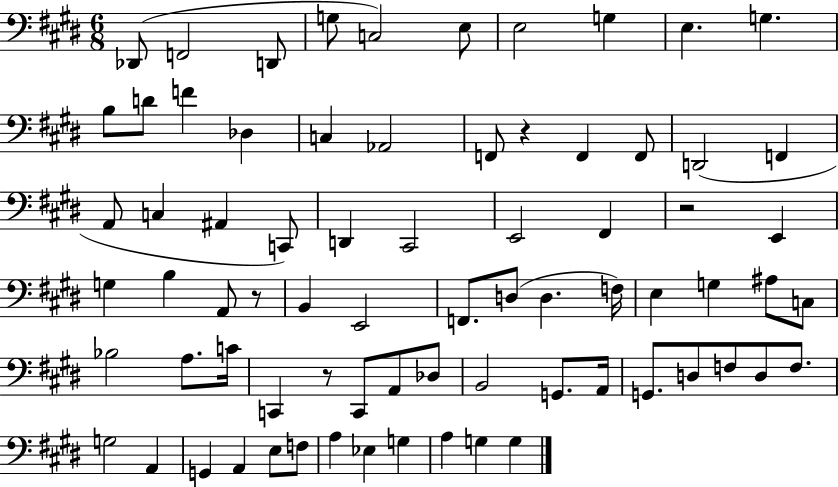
{
  \clef bass
  \numericTimeSignature
  \time 6/8
  \key e \major
  des,8( f,2 d,8 | g8 c2) e8 | e2 g4 | e4. g4. | \break b8 d'8 f'4 des4 | c4 aes,2 | f,8 r4 f,4 f,8 | d,2( f,4 | \break a,8 c4 ais,4 c,8) | d,4 cis,2 | e,2 fis,4 | r2 e,4 | \break g4 b4 a,8 r8 | b,4 e,2 | f,8. d8( d4. f16) | e4 g4 ais8 c8 | \break bes2 a8. c'16 | c,4 r8 c,8 a,8 des8 | b,2 g,8. a,16 | g,8. d8 f8 d8 f8. | \break g2 a,4 | g,4 a,4 e8 f8 | a4 ees4 g4 | a4 g4 g4 | \break \bar "|."
}